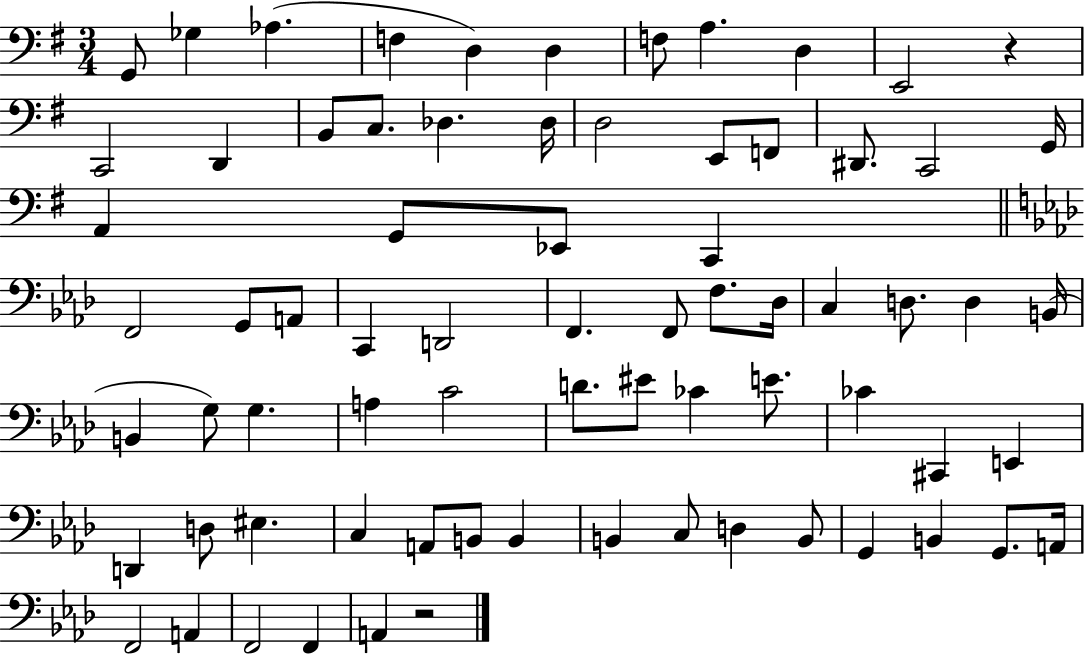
G2/e Gb3/q Ab3/q. F3/q D3/q D3/q F3/e A3/q. D3/q E2/h R/q C2/h D2/q B2/e C3/e. Db3/q. Db3/s D3/h E2/e F2/e D#2/e. C2/h G2/s A2/q G2/e Eb2/e C2/q F2/h G2/e A2/e C2/q D2/h F2/q. F2/e F3/e. Db3/s C3/q D3/e. D3/q B2/s B2/q G3/e G3/q. A3/q C4/h D4/e. E#4/e Cb4/q E4/e. Cb4/q C#2/q E2/q D2/q D3/e E#3/q. C3/q A2/e B2/e B2/q B2/q C3/e D3/q B2/e G2/q B2/q G2/e. A2/s F2/h A2/q F2/h F2/q A2/q R/h